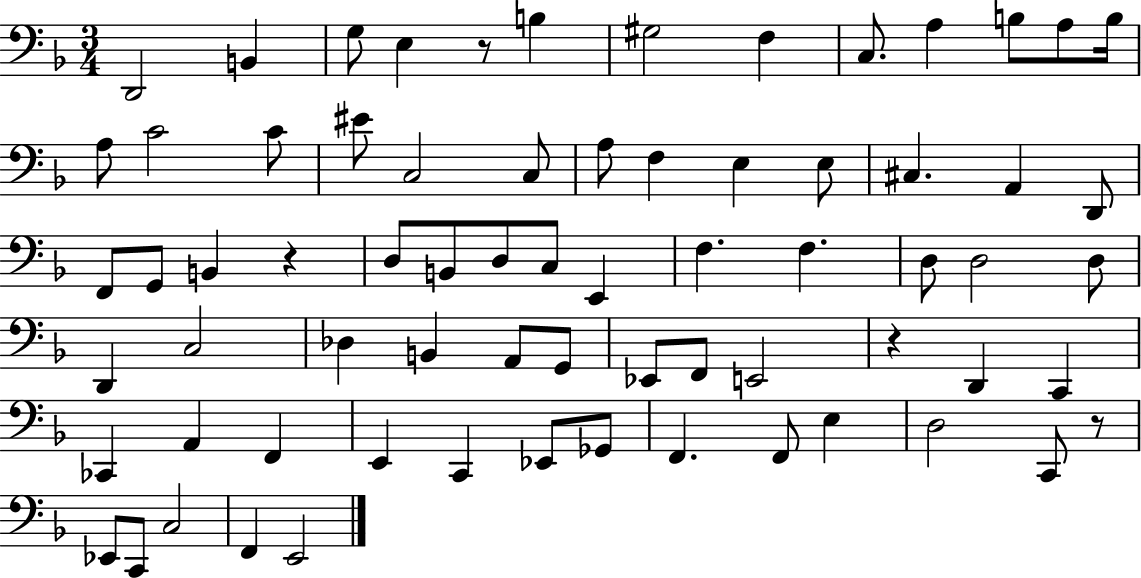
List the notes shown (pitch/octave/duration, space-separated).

D2/h B2/q G3/e E3/q R/e B3/q G#3/h F3/q C3/e. A3/q B3/e A3/e B3/s A3/e C4/h C4/e E#4/e C3/h C3/e A3/e F3/q E3/q E3/e C#3/q. A2/q D2/e F2/e G2/e B2/q R/q D3/e B2/e D3/e C3/e E2/q F3/q. F3/q. D3/e D3/h D3/e D2/q C3/h Db3/q B2/q A2/e G2/e Eb2/e F2/e E2/h R/q D2/q C2/q Cb2/q A2/q F2/q E2/q C2/q Eb2/e Gb2/e F2/q. F2/e E3/q D3/h C2/e R/e Eb2/e C2/e C3/h F2/q E2/h